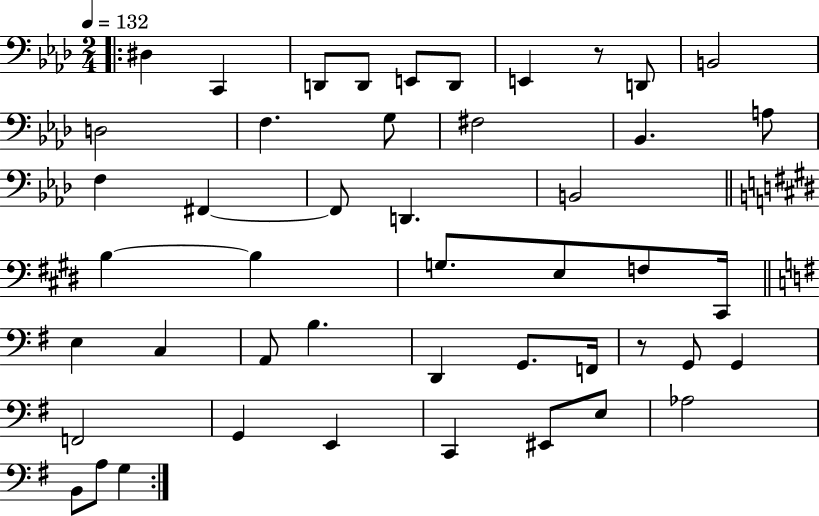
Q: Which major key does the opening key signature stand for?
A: Ab major